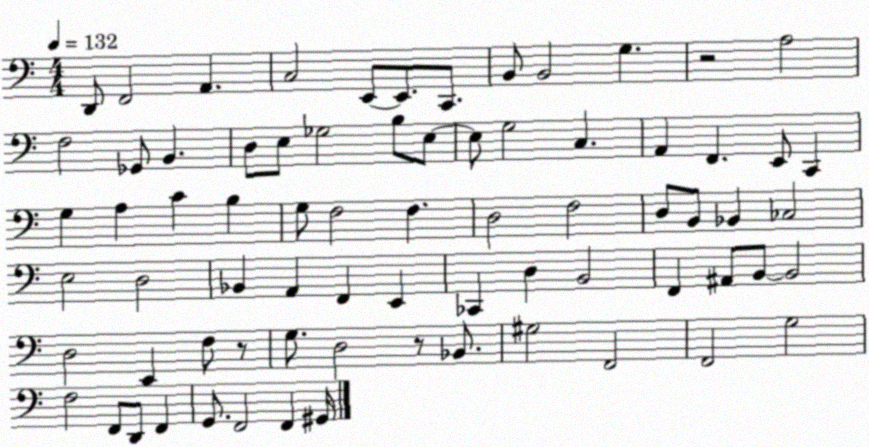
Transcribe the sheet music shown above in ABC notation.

X:1
T:
M:4/4
L:1/8
Q:1/4=132
K:C clef=bass
D,, F,,4 A,,3 | C,4 E,,- E,,3/2 C,,3/2 | B,, B,,4 G,3 | z4 A,4 |
F,4 _G,, B,,3 | D, E, _G,4 B, E,- | E, G,4 C,3 | A,,2 F,,3 E,, C,,2 |
G,2 A,2 C2 B,2 | G, F,4 F,3 | D,4 F,4 | D, B,, _B,,2 _C,4 |
E,4 D,4 | _B,,2 A,,2 F,,2 E,,2 | _C,,2 D,2 B,,4 | F,,2 ^A,, B,,- B,,4 |
D,4 E,,2 F, z | G,3/2 D,4 z _B,,3/2 | ^G,4 F,,4 | F,,4 G,4 |
F,4 F,, D,, F,,2 | G,,3/2 F,,4 F,,2 ^G,,/2 |]